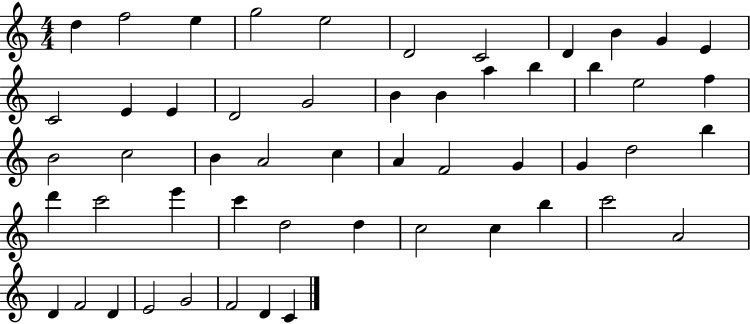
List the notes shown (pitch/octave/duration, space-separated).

D5/q F5/h E5/q G5/h E5/h D4/h C4/h D4/q B4/q G4/q E4/q C4/h E4/q E4/q D4/h G4/h B4/q B4/q A5/q B5/q B5/q E5/h F5/q B4/h C5/h B4/q A4/h C5/q A4/q F4/h G4/q G4/q D5/h B5/q D6/q C6/h E6/q C6/q D5/h D5/q C5/h C5/q B5/q C6/h A4/h D4/q F4/h D4/q E4/h G4/h F4/h D4/q C4/q